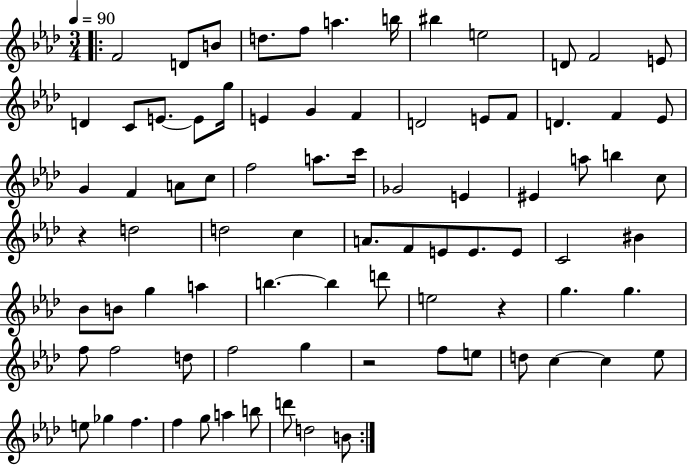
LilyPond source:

{
  \clef treble
  \numericTimeSignature
  \time 3/4
  \key aes \major
  \tempo 4 = 90
  \repeat volta 2 { \bar ".|:" f'2 d'8 b'8 | d''8. f''8 a''4. b''16 | bis''4 e''2 | d'8 f'2 e'8 | \break d'4 c'8 e'8.~ e'8 g''16 | e'4 g'4 f'4 | d'2 e'8 f'8 | d'4. f'4 ees'8 | \break g'4 f'4 a'8 c''8 | f''2 a''8. c'''16 | ges'2 e'4 | eis'4 a''8 b''4 c''8 | \break r4 d''2 | d''2 c''4 | a'8. f'8 e'8 e'8. e'8 | c'2 bis'4 | \break bes'8 b'8 g''4 a''4 | b''4.~ b''4 d'''8 | e''2 r4 | g''4. g''4. | \break f''8 f''2 d''8 | f''2 g''4 | r2 f''8 e''8 | d''8 c''4~ c''4 ees''8 | \break e''8 ges''4 f''4. | f''4 g''8 a''4 b''8 | d'''8 d''2 b'8 | }
}